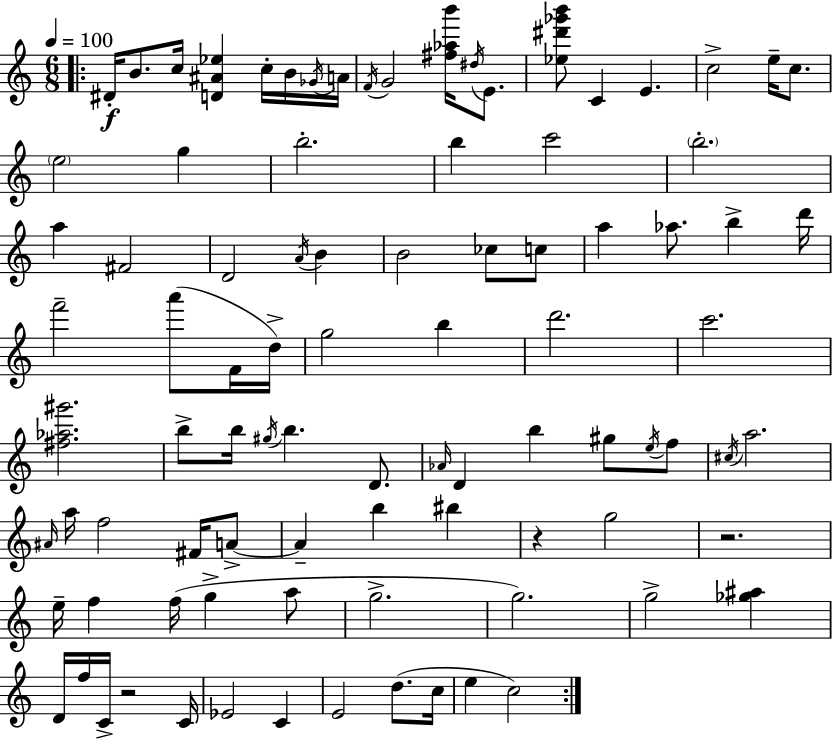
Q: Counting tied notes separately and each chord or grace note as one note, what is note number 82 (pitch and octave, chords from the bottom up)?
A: Eb4